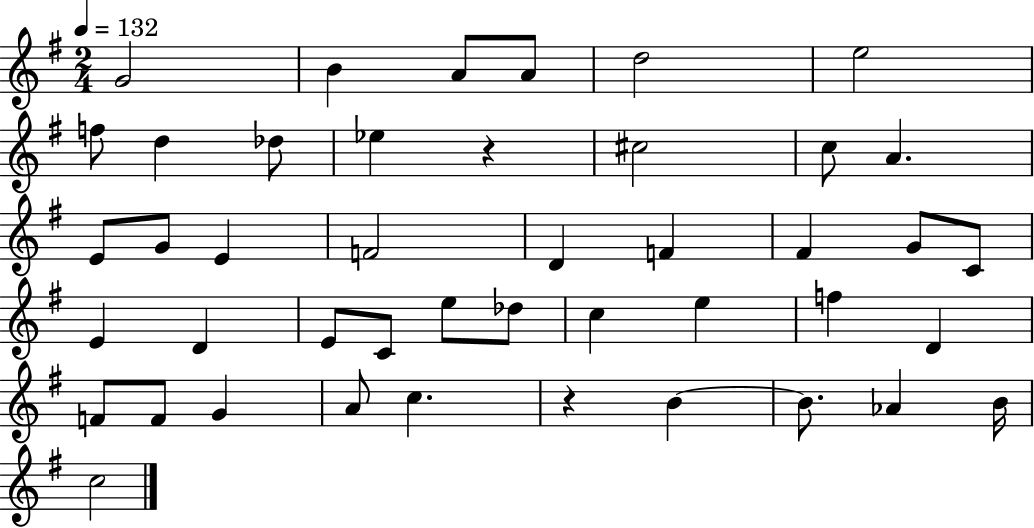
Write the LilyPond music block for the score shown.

{
  \clef treble
  \numericTimeSignature
  \time 2/4
  \key g \major
  \tempo 4 = 132
  g'2 | b'4 a'8 a'8 | d''2 | e''2 | \break f''8 d''4 des''8 | ees''4 r4 | cis''2 | c''8 a'4. | \break e'8 g'8 e'4 | f'2 | d'4 f'4 | fis'4 g'8 c'8 | \break e'4 d'4 | e'8 c'8 e''8 des''8 | c''4 e''4 | f''4 d'4 | \break f'8 f'8 g'4 | a'8 c''4. | r4 b'4~ | b'8. aes'4 b'16 | \break c''2 | \bar "|."
}